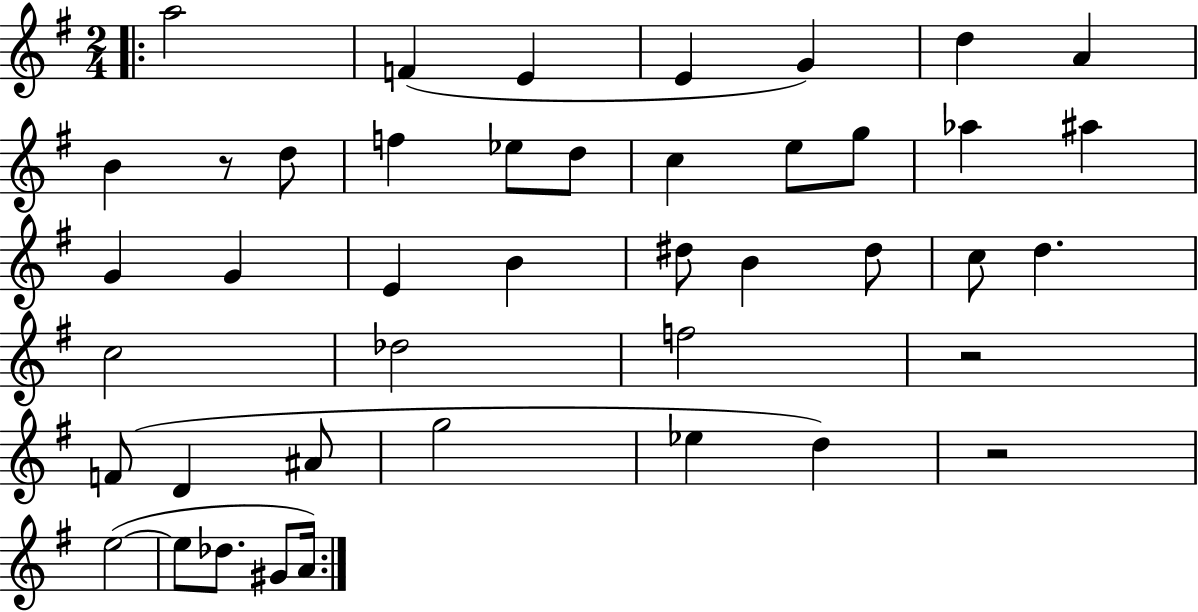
{
  \clef treble
  \numericTimeSignature
  \time 2/4
  \key g \major
  \repeat volta 2 { \bar ".|:" a''2 | f'4( e'4 | e'4 g'4) | d''4 a'4 | \break b'4 r8 d''8 | f''4 ees''8 d''8 | c''4 e''8 g''8 | aes''4 ais''4 | \break g'4 g'4 | e'4 b'4 | dis''8 b'4 dis''8 | c''8 d''4. | \break c''2 | des''2 | f''2 | r2 | \break f'8( d'4 ais'8 | g''2 | ees''4 d''4) | r2 | \break e''2~( | e''8 des''8. gis'8 a'16) | }
}